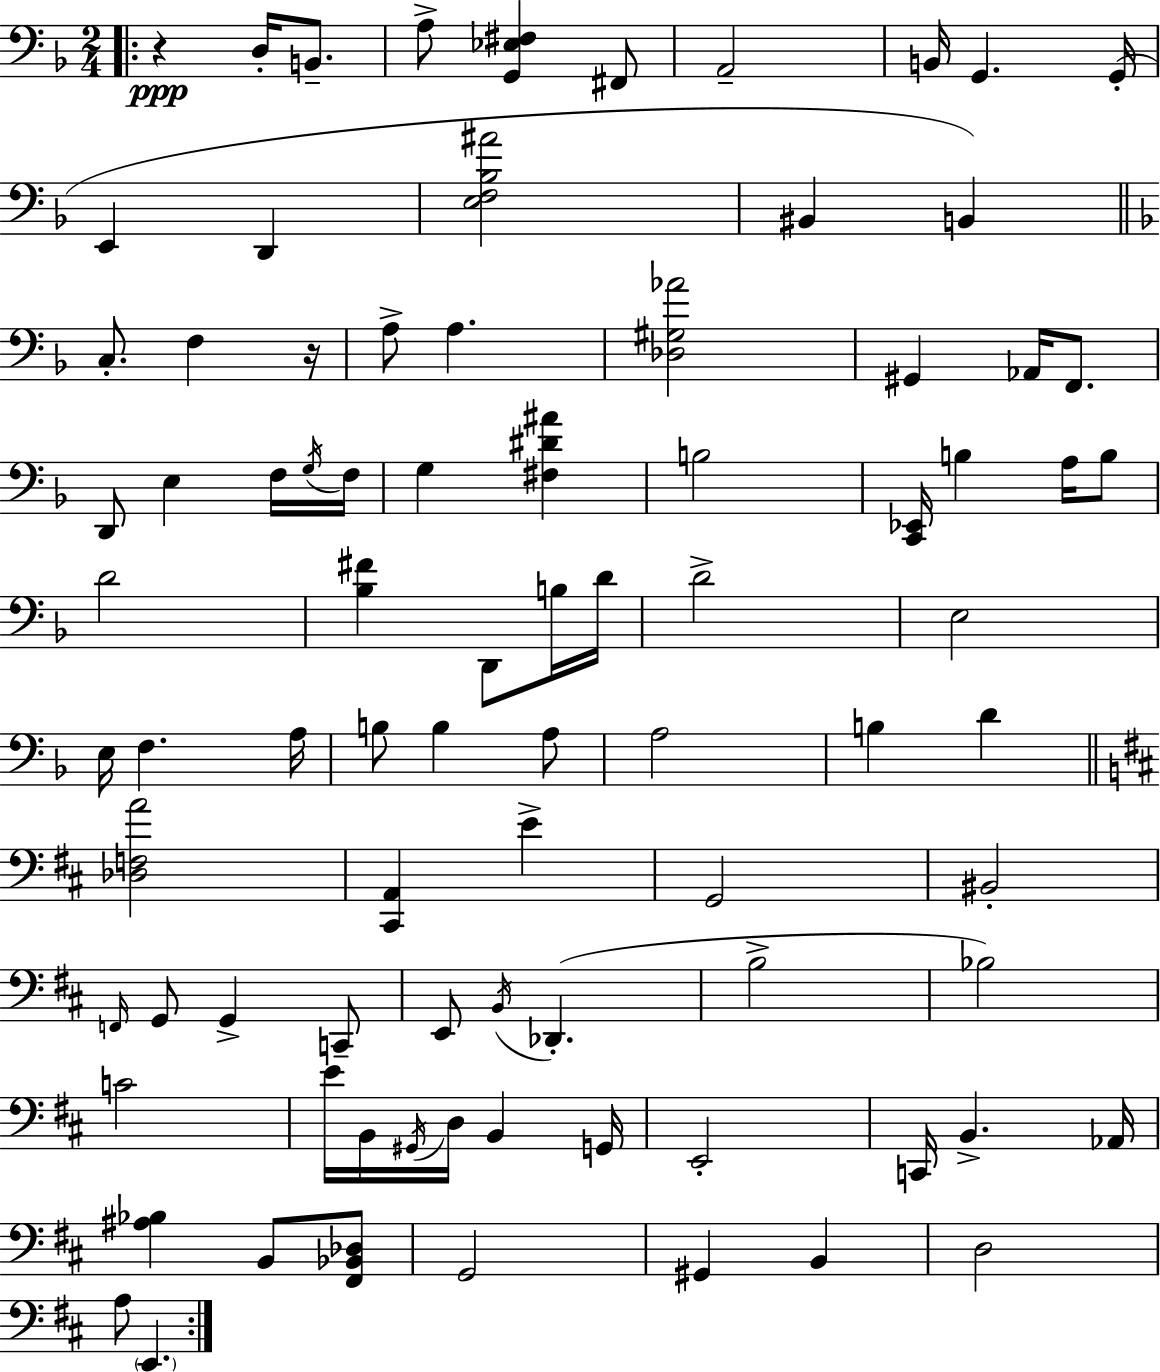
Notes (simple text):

R/q D3/s B2/e. A3/e [G2,Eb3,F#3]/q F#2/e A2/h B2/s G2/q. G2/s E2/q D2/q [E3,F3,Bb3,A#4]/h B#2/q B2/q C3/e. F3/q R/s A3/e A3/q. [Db3,G#3,Ab4]/h G#2/q Ab2/s F2/e. D2/e E3/q F3/s {G3/s} F3/s G3/q [F#3,D#4,A#4]/q B3/h [C2,Eb2]/s B3/q A3/s B3/e D4/h [Bb3,F#4]/q D2/e B3/s D4/s D4/h E3/h E3/s F3/q. A3/s B3/e B3/q A3/e A3/h B3/q D4/q [Db3,F3,A4]/h [C#2,A2]/q E4/q G2/h B#2/h {F2/s} G2/e G2/q C2/e E2/e {B2/s} Db2/q. B3/h Bb3/h C4/h E4/s B2/s {G#2/s} D3/s B2/q G2/s E2/h C2/s B2/q. Ab2/s [A#3,Bb3]/q B2/e [F#2,Bb2,Db3]/e G2/h G#2/q B2/q D3/h A3/e E2/q.